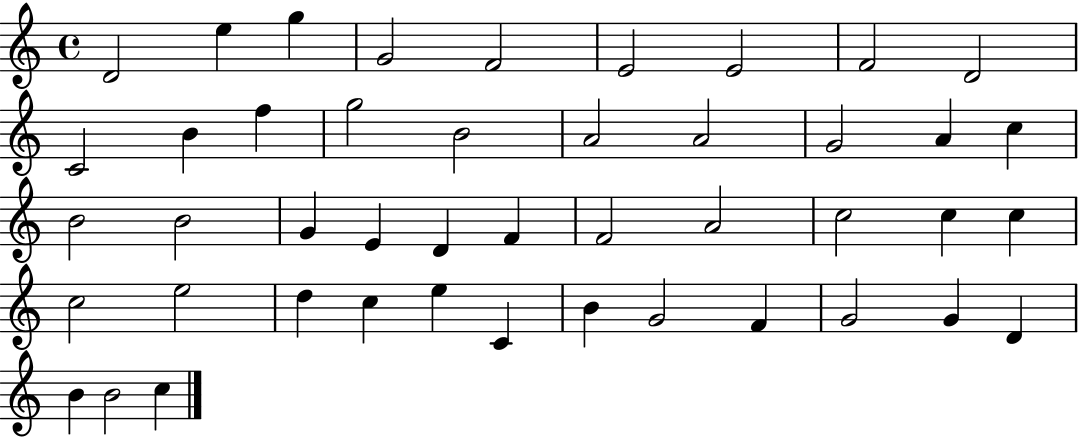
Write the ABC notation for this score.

X:1
T:
M:C
L:1/8
K:C
D4 e2 g2 | G4 F4 | E4 E4 | F4 D4 |
C4 B2 f2 | g4 B4 | A4 A4 | G4 A2 c2 |
B4 B4 | G2 E2 D2 F2 | F4 A4 | c4 c2 c2 |
c4 e4 | d2 c2 e2 C2 | B2 G4 F2 | G4 G2 D2 |
B2 B4 c2 |]